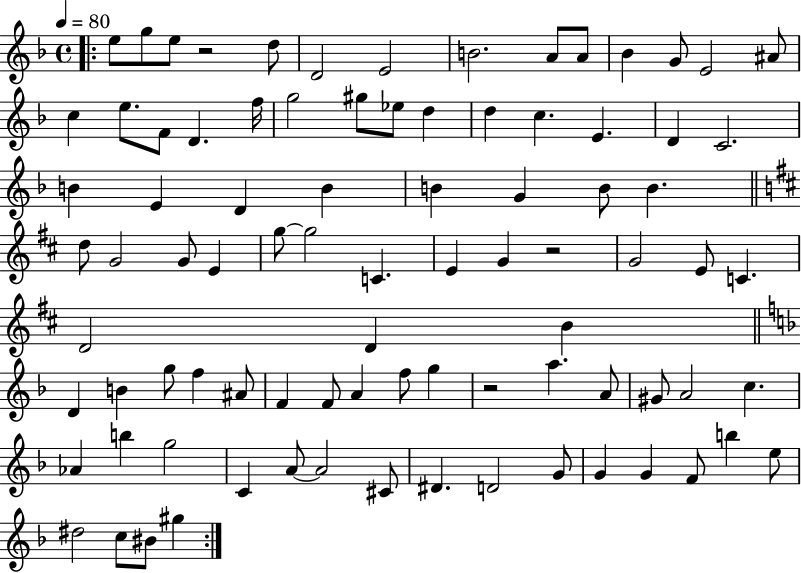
E5/e G5/e E5/e R/h D5/e D4/h E4/h B4/h. A4/e A4/e Bb4/q G4/e E4/h A#4/e C5/q E5/e. F4/e D4/q. F5/s G5/h G#5/e Eb5/e D5/q D5/q C5/q. E4/q. D4/q C4/h. B4/q E4/q D4/q B4/q B4/q G4/q B4/e B4/q. D5/e G4/h G4/e E4/q G5/e G5/h C4/q. E4/q G4/q R/h G4/h E4/e C4/q. D4/h D4/q B4/q D4/q B4/q G5/e F5/q A#4/e F4/q F4/e A4/q F5/e G5/q R/h A5/q. A4/e G#4/e A4/h C5/q. Ab4/q B5/q G5/h C4/q A4/e A4/h C#4/e D#4/q. D4/h G4/e G4/q G4/q F4/e B5/q E5/e D#5/h C5/e B#4/e G#5/q